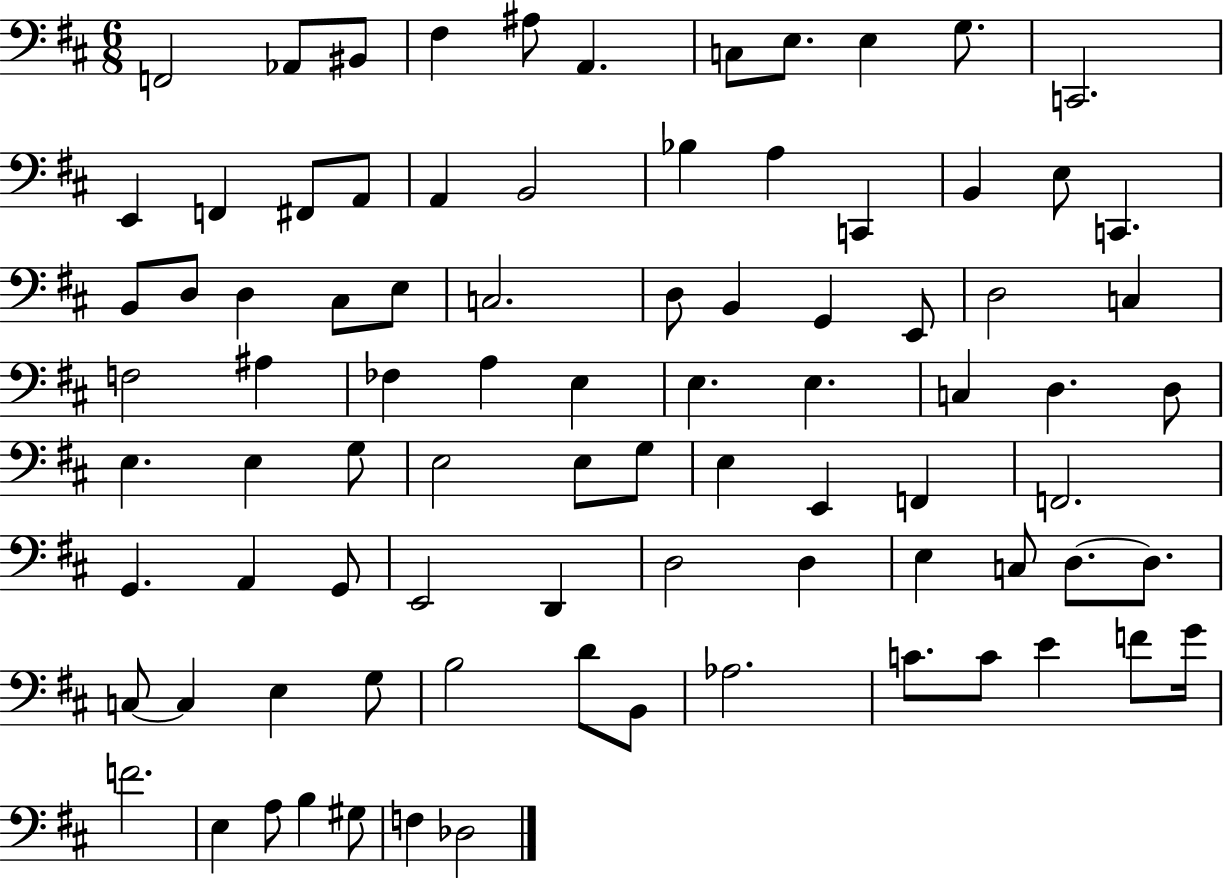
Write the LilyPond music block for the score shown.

{
  \clef bass
  \numericTimeSignature
  \time 6/8
  \key d \major
  f,2 aes,8 bis,8 | fis4 ais8 a,4. | c8 e8. e4 g8. | c,2. | \break e,4 f,4 fis,8 a,8 | a,4 b,2 | bes4 a4 c,4 | b,4 e8 c,4. | \break b,8 d8 d4 cis8 e8 | c2. | d8 b,4 g,4 e,8 | d2 c4 | \break f2 ais4 | fes4 a4 e4 | e4. e4. | c4 d4. d8 | \break e4. e4 g8 | e2 e8 g8 | e4 e,4 f,4 | f,2. | \break g,4. a,4 g,8 | e,2 d,4 | d2 d4 | e4 c8 d8.~ d8. | \break c8~ c4 e4 g8 | b2 d'8 b,8 | aes2. | c'8. c'8 e'4 f'8 g'16 | \break f'2. | e4 a8 b4 gis8 | f4 des2 | \bar "|."
}